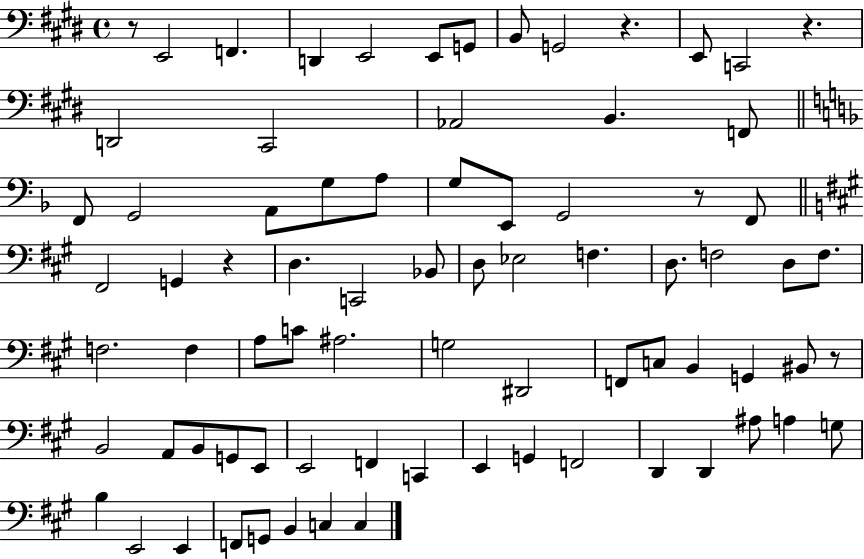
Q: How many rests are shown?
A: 6